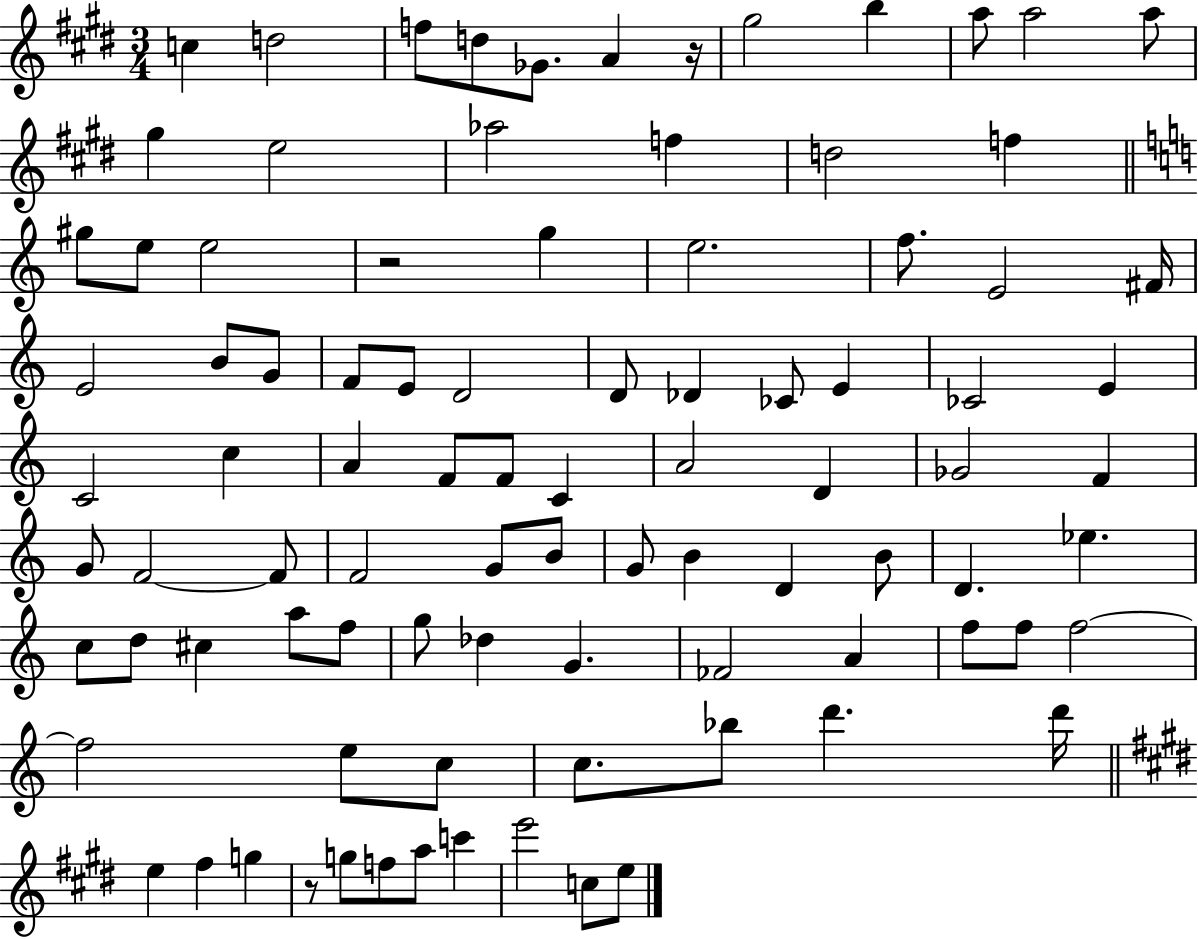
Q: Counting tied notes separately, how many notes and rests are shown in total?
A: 92